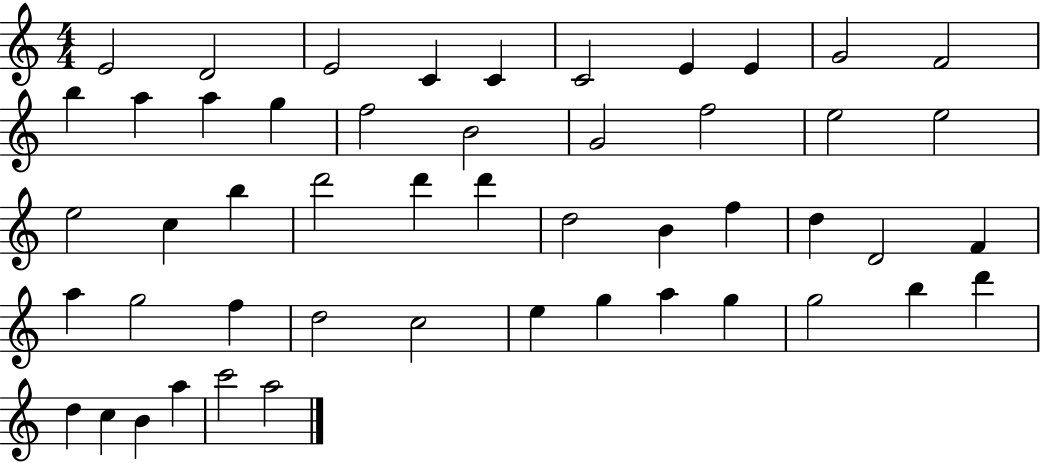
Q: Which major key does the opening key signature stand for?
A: C major